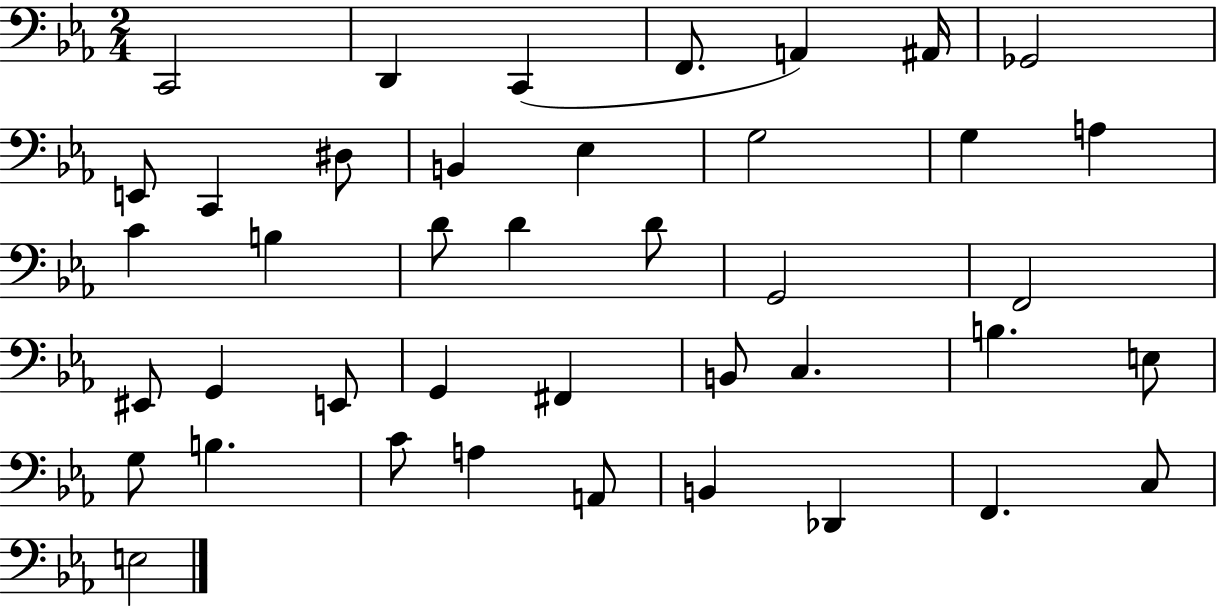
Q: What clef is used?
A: bass